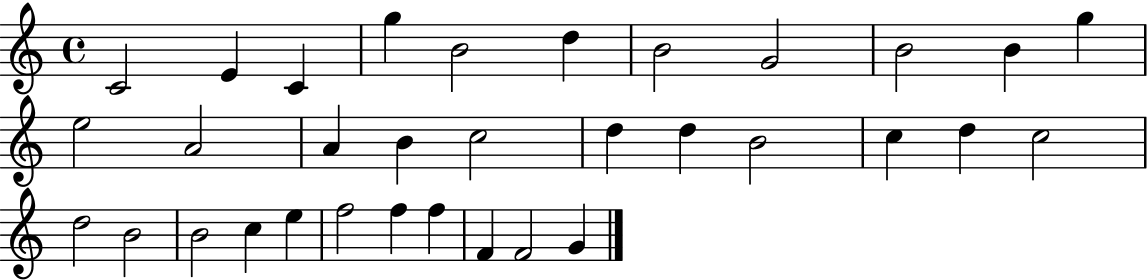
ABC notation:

X:1
T:
M:C
L:1/8
K:C
C4 E2 C2 | g2 B4 d2 | B4 G4 | B4 B2 g2 |
e4 A4 | A2 B2 c4 | d2 d2 B4 | c2 d2 c4 |
d4 B4 | B4 c2 e2 | f4 f2 f2 | F2 F4 G2 |]